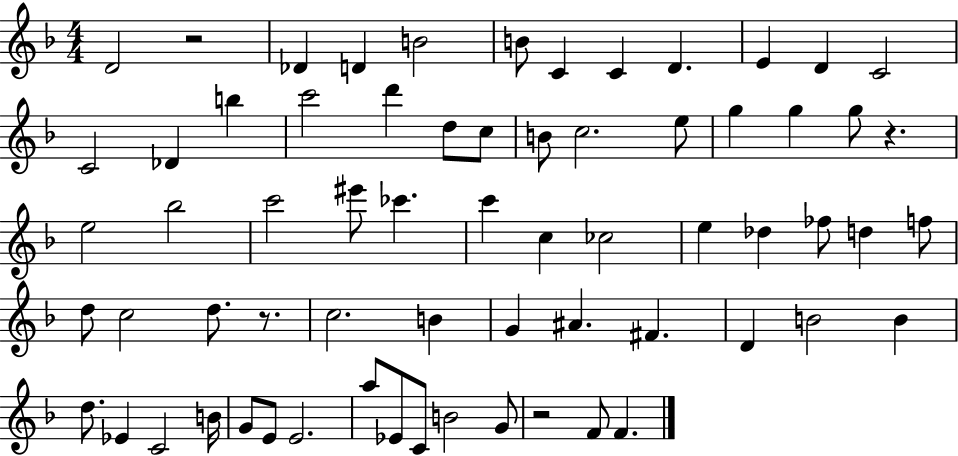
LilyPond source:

{
  \clef treble
  \numericTimeSignature
  \time 4/4
  \key f \major
  d'2 r2 | des'4 d'4 b'2 | b'8 c'4 c'4 d'4. | e'4 d'4 c'2 | \break c'2 des'4 b''4 | c'''2 d'''4 d''8 c''8 | b'8 c''2. e''8 | g''4 g''4 g''8 r4. | \break e''2 bes''2 | c'''2 eis'''8 ces'''4. | c'''4 c''4 ces''2 | e''4 des''4 fes''8 d''4 f''8 | \break d''8 c''2 d''8. r8. | c''2. b'4 | g'4 ais'4. fis'4. | d'4 b'2 b'4 | \break d''8. ees'4 c'2 b'16 | g'8 e'8 e'2. | a''8 ees'8 c'8 b'2 g'8 | r2 f'8 f'4. | \break \bar "|."
}